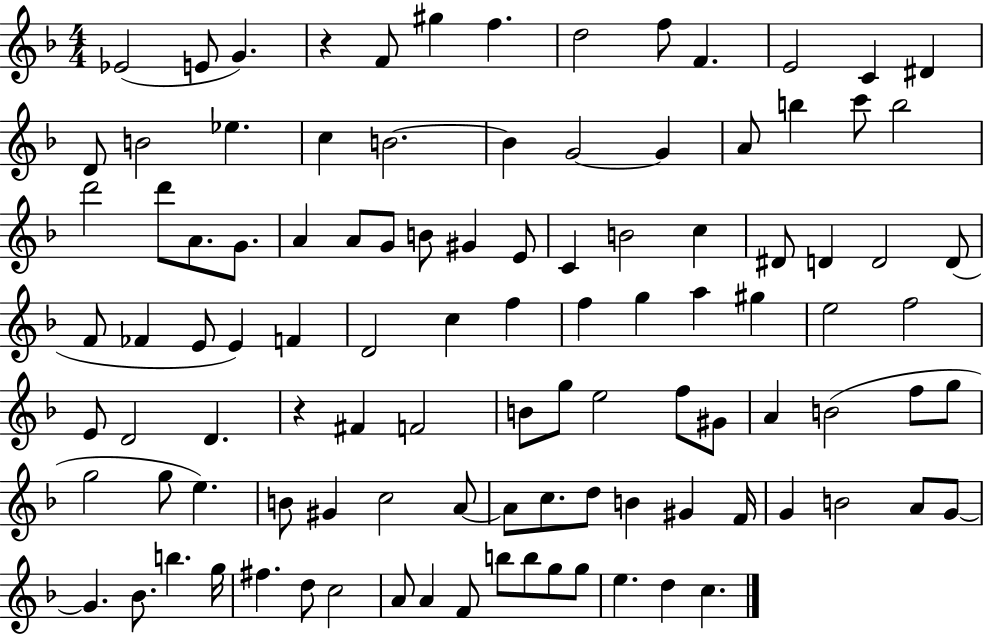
Eb4/h E4/e G4/q. R/q F4/e G#5/q F5/q. D5/h F5/e F4/q. E4/h C4/q D#4/q D4/e B4/h Eb5/q. C5/q B4/h. B4/q G4/h G4/q A4/e B5/q C6/e B5/h D6/h D6/e A4/e. G4/e. A4/q A4/e G4/e B4/e G#4/q E4/e C4/q B4/h C5/q D#4/e D4/q D4/h D4/e F4/e Fb4/q E4/e E4/q F4/q D4/h C5/q F5/q F5/q G5/q A5/q G#5/q E5/h F5/h E4/e D4/h D4/q. R/q F#4/q F4/h B4/e G5/e E5/h F5/e G#4/e A4/q B4/h F5/e G5/e G5/h G5/e E5/q. B4/e G#4/q C5/h A4/e A4/e C5/e. D5/e B4/q G#4/q F4/s G4/q B4/h A4/e G4/e G4/q. Bb4/e. B5/q. G5/s F#5/q. D5/e C5/h A4/e A4/q F4/e B5/e B5/e G5/e G5/e E5/q. D5/q C5/q.